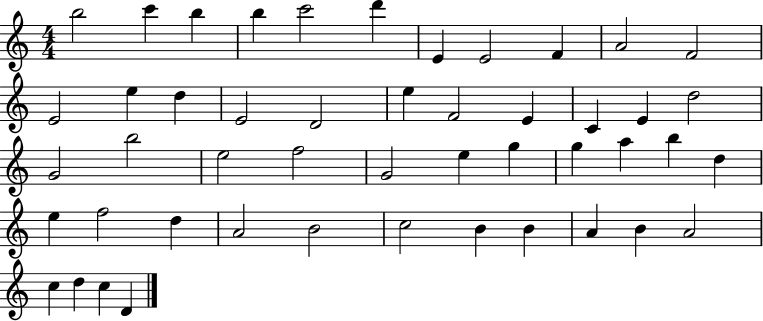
B5/h C6/q B5/q B5/q C6/h D6/q E4/q E4/h F4/q A4/h F4/h E4/h E5/q D5/q E4/h D4/h E5/q F4/h E4/q C4/q E4/q D5/h G4/h B5/h E5/h F5/h G4/h E5/q G5/q G5/q A5/q B5/q D5/q E5/q F5/h D5/q A4/h B4/h C5/h B4/q B4/q A4/q B4/q A4/h C5/q D5/q C5/q D4/q